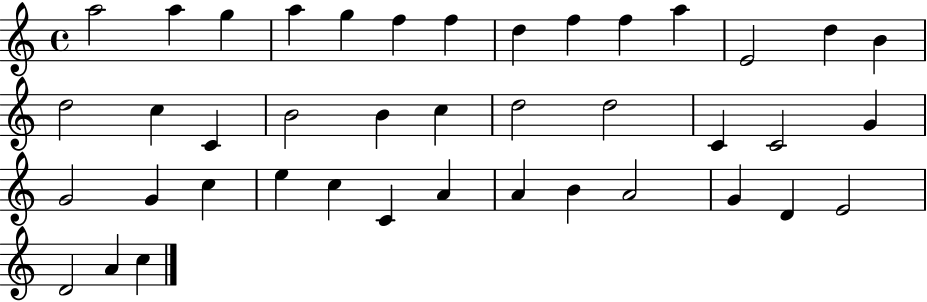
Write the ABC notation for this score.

X:1
T:
M:C
L:1/8
K:C
a4 a2 g2 | a2 g2 f2 f2 | d2 f2 f2 a2 | E4 d2 B2 |
d4 c2 C2 | B4 B2 c2 | d4 d4 | C2 C4 G2 |
G4 G2 c2 | e2 c2 C2 A2 | A2 B2 A4 | G2 D2 E4 |
D4 A2 c2 |]